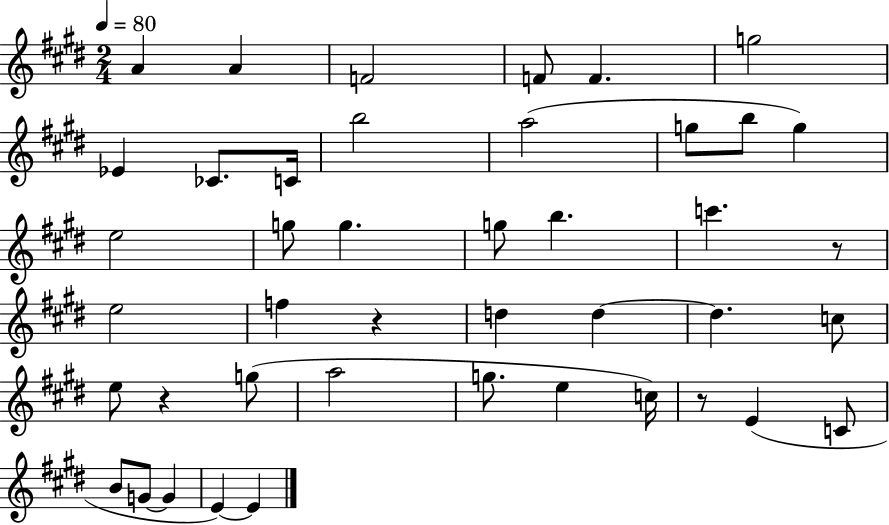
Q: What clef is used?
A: treble